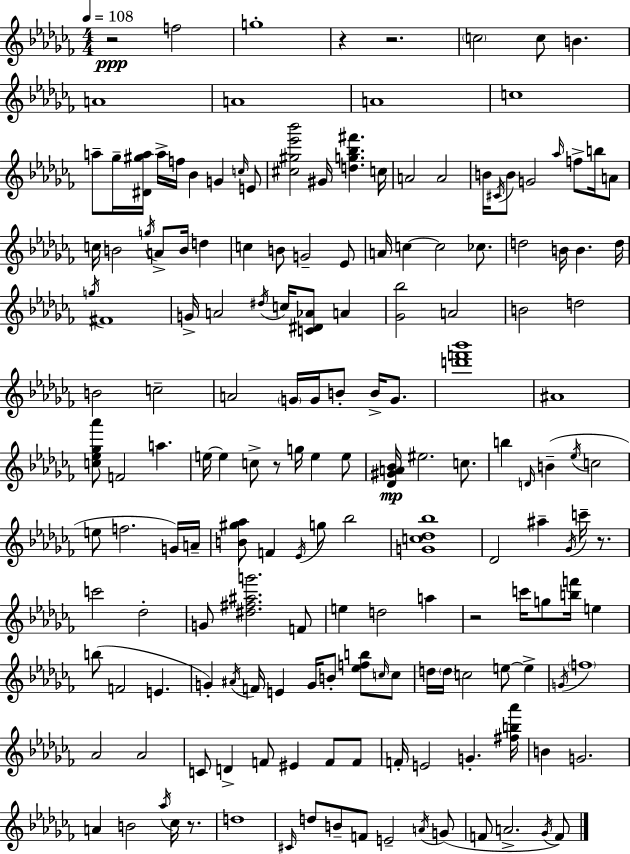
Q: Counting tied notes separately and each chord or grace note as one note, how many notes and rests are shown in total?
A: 171